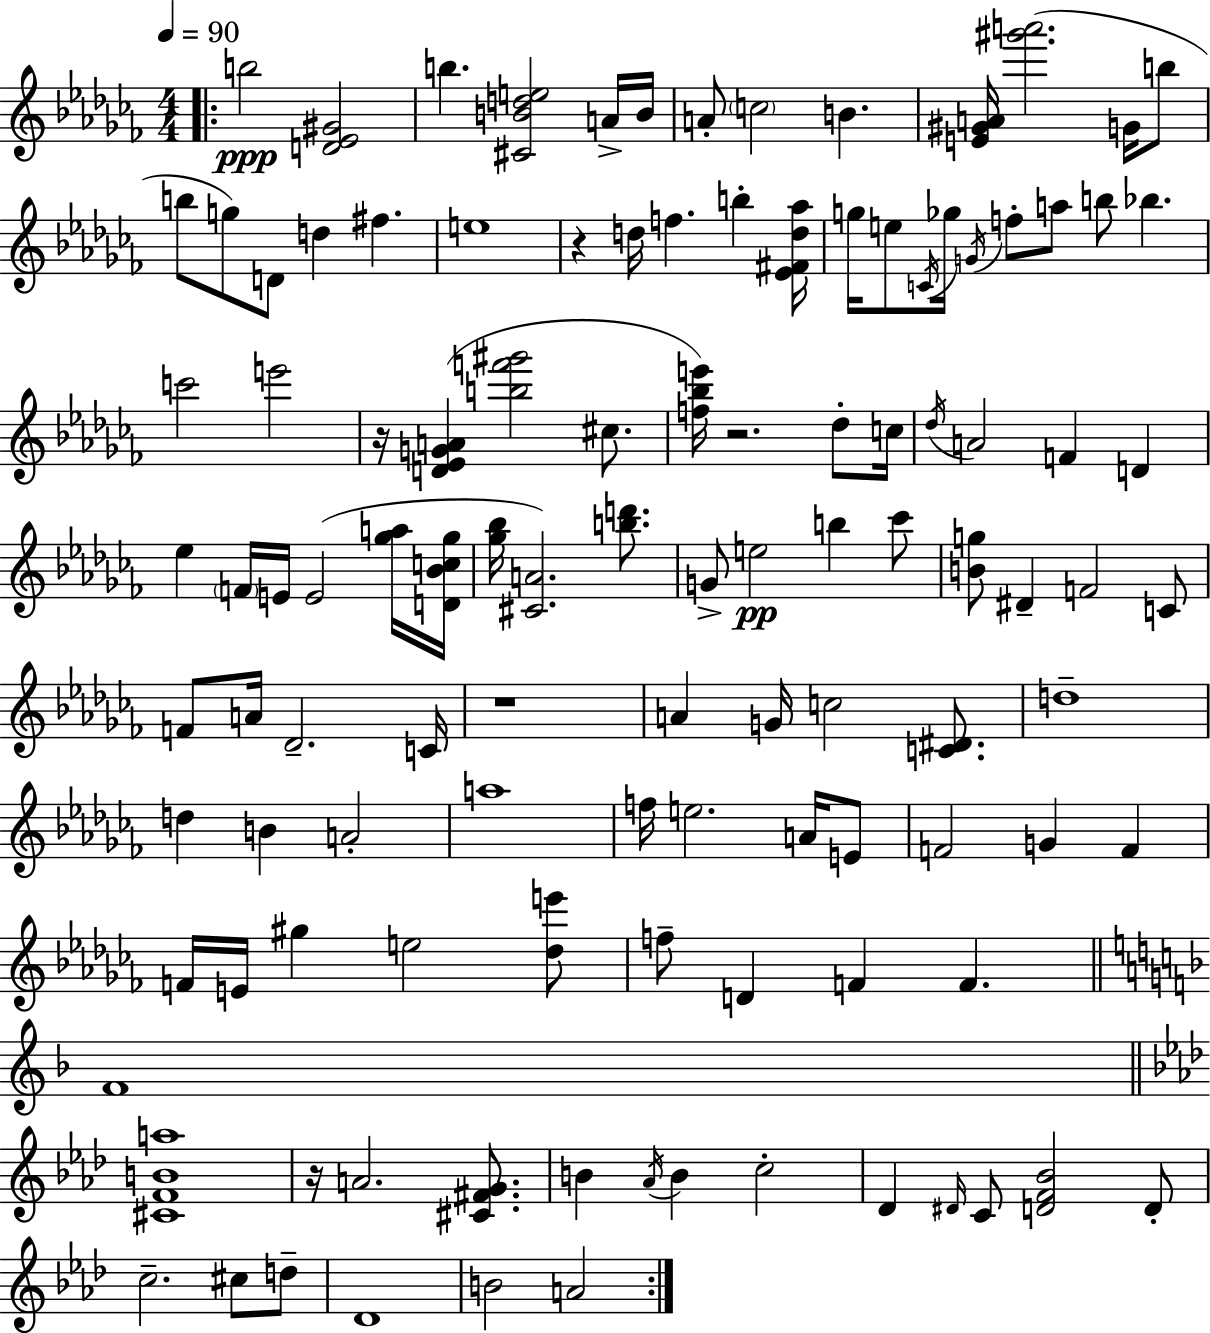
X:1
T:
M:4/4
L:1/8
Q:1/4=90
K:Abm
|: !ppp!=b4 [=DE^G]4 | =b3 [^C=B=d=e]4 !accent!=A/2 =B/2 | .=A =c4 =B3 | [=E^G=A]/2 ([^g'=a']6 =G/2 =b |
=b =g) =D =d2 ^f3 | =e8 | z2 =d/2 =f3 .=b2 [E^F=da]/2 | =g/2 =e {/=C/2} _g/2 {/=G/2} .=f =a =b _b3 |
=c'4 =e'4 | z/2 ([=DE=G=A]2 [=b=f'^g']4 ^c3/2 | [=fb=e']/2) z6 .d =c/2 | {/d/2} =A4 =F2 =D2 |
e2 =F/2 =E/2 (=E4 [g=a]/2 [=DB=cg]/2 | [gb]/2 [^C=A]6) [=b=d']3/2 | !accent!=G !pp!=e4 =b2 c' | [=B=g] !tenuto!^D2 =F4 =C |
=F =A/2 !tenuto!D6 =C/2 | z8 | =A2 =G/2 =c4 [=C^D]3/2 | !tenuto!=d8 |
=d2 =B2 .=A4 | =a8 | =f/2 =e6 =A/2 =E | =F4 =G2 =F2 |
=F/2 =E/2 ^g2 =e4 [d=e'] | !tenuto!=f =D2 =F2 =F3 ||
K:F
F8 ||
K:Fm
[^CF=B=a]8 | z/2 =A6 [^C^FG]3/2 | =B2 {/A/2} =B2 .c4 | D2 {^D/2} C [=DFB]4 .=D |
!tenuto!c6 ^c !tenuto!=d | D8 | =B4 =A4 :|